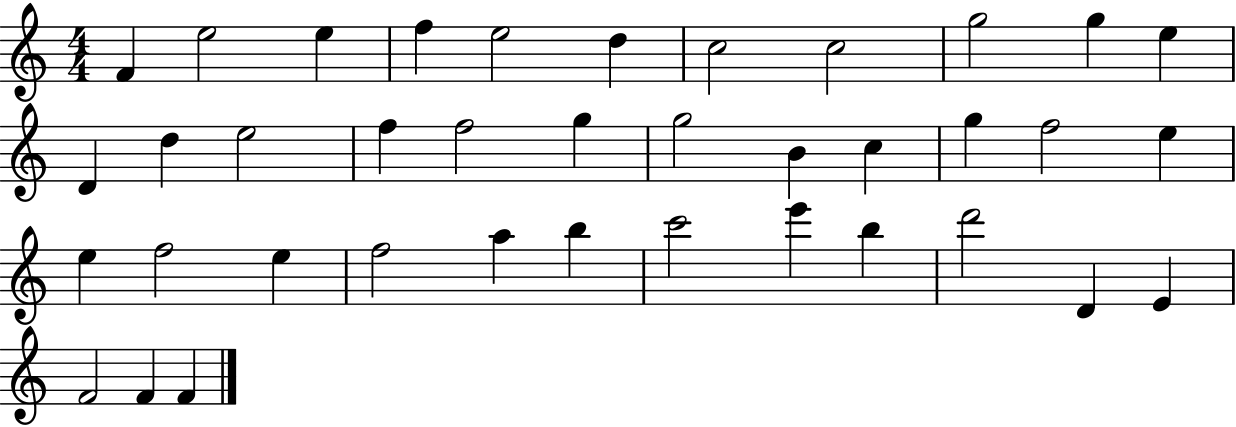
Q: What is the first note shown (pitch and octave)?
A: F4